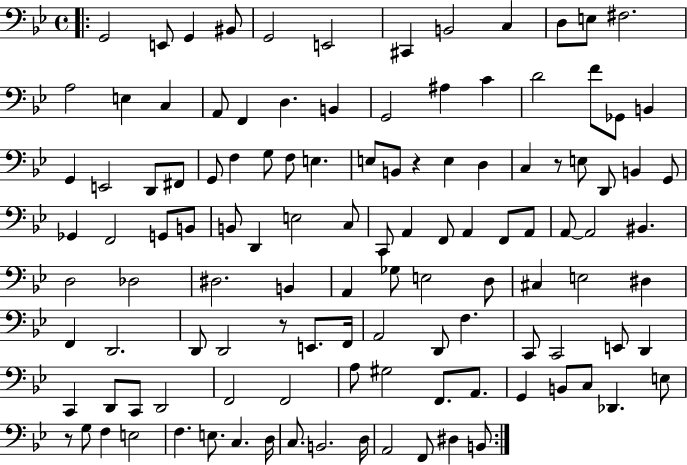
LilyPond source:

{
  \clef bass
  \time 4/4
  \defaultTimeSignature
  \key bes \major
  \repeat volta 2 { \bar ".|:" g,2 e,8 g,4 bis,8 | g,2 e,2 | cis,4 b,2 c4 | d8 e8 fis2. | \break a2 e4 c4 | a,8 f,4 d4. b,4 | g,2 ais4 c'4 | d'2 f'8 ges,8 b,4 | \break g,4 e,2 d,8 fis,8 | g,8 f4 g8 f8 e4. | e8 b,8 r4 e4 d4 | c4 r8 e8 d,8 b,4 g,8 | \break ges,4 f,2 g,8 b,8 | b,8 d,4 e2 c8 | c,8 a,4 f,8 a,4 f,8 a,8 | a,8~ a,2 bis,4. | \break d2 des2 | dis2. b,4 | a,4 ges8 e2 d8 | cis4 e2 dis4 | \break f,4 d,2. | d,8 d,2 r8 e,8. f,16 | a,2 d,8 f4. | c,8 c,2 e,8 d,4 | \break c,4 d,8 c,8 d,2 | f,2 f,2 | a8 gis2 f,8. a,8. | g,4 b,8 c8 des,4. e8 | \break r8 g8 f4 e2 | f4. e8. c4. d16 | c8. b,2. d16 | a,2 f,8 dis4 b,8 | \break }
}